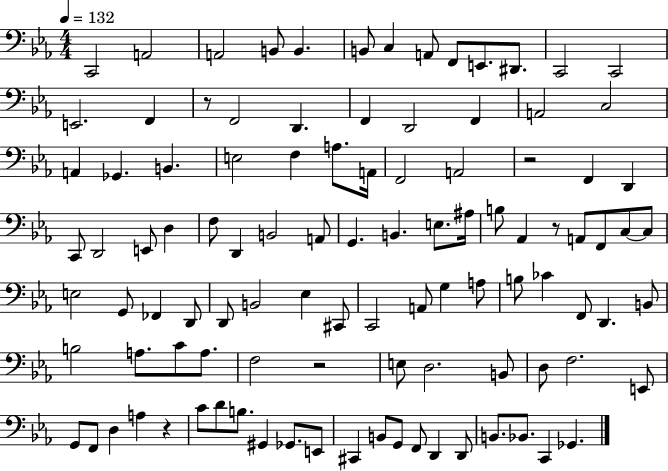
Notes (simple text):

C2/h A2/h A2/h B2/e B2/q. B2/e C3/q A2/e F2/e E2/e. D#2/e. C2/h C2/h E2/h. F2/q R/e F2/h D2/q. F2/q D2/h F2/q A2/h C3/h A2/q Gb2/q. B2/q. E3/h F3/q A3/e. A2/s F2/h A2/h R/h F2/q D2/q C2/e D2/h E2/e D3/q F3/e D2/q B2/h A2/e G2/q. B2/q. E3/e. A#3/s B3/e Ab2/q R/e A2/e F2/e C3/e C3/e E3/h G2/e Fb2/q D2/e D2/e B2/h Eb3/q C#2/e C2/h A2/e G3/q A3/e B3/e Cb4/q F2/e D2/q. B2/e B3/h A3/e. C4/e A3/e. F3/h R/h E3/e D3/h. B2/e D3/e F3/h. E2/e G2/e F2/e D3/q A3/q R/q C4/e D4/e B3/e. G#2/q Gb2/e. E2/e C#2/q B2/e G2/e F2/e D2/q D2/e B2/e. Bb2/e. C2/q Gb2/q.